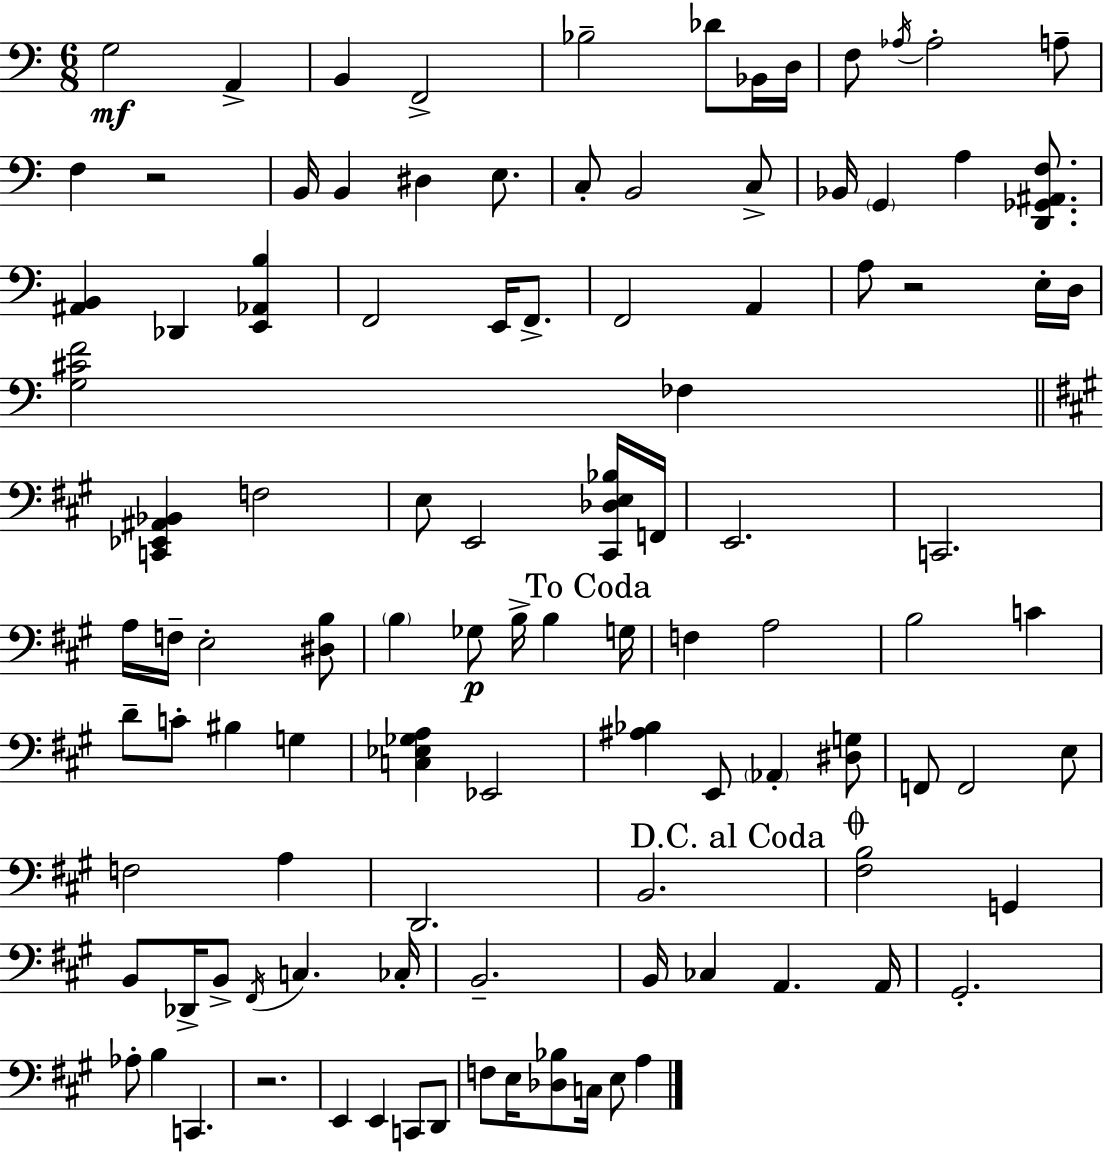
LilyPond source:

{
  \clef bass
  \numericTimeSignature
  \time 6/8
  \key a \minor
  g2\mf a,4-> | b,4 f,2-> | bes2-- des'8 bes,16 d16 | f8 \acciaccatura { aes16 } aes2-. a8-- | \break f4 r2 | b,16 b,4 dis4 e8. | c8-. b,2 c8-> | bes,16 \parenthesize g,4 a4 <d, ges, ais, f>8. | \break <ais, b,>4 des,4 <e, aes, b>4 | f,2 e,16 f,8.-> | f,2 a,4 | a8 r2 e16-. d16 | \break <g cis' f'>2 fes4 | \bar "||" \break \key a \major <c, ees, ais, bes,>4 f2 | e8 e,2 <cis, des e bes>16 f,16 | e,2. | c,2. | \break a16 f16-- e2-. <dis b>8 | \parenthesize b4 ges8\p b16-> b4 g16 | \once \override Score.RehearsalMark.break-visibility = #begin-of-line-invisible \once \override Score.RehearsalMark.self-alignment-X = #RIGHT \mark "To Coda" f4 a2 | b2 c'4 | \break d'8-- c'8-. bis4 g4 | <c ees ges a>4 ees,2 | <ais bes>4 e,8 \parenthesize aes,4-. <dis g>8 | f,8 f,2 e8 | \break f2 a4 | d,2. | b,2. | \once \override Score.RehearsalMark.break-visibility = #begin-of-line-invisible \once \override Score.RehearsalMark.self-alignment-X = #RIGHT \mark "D.C. al Coda" <>^\markup { \musicglyph "scripts.coda" } <fis b>2 g,4 | \break b,8 des,16-> b,8-> \acciaccatura { fis,16 } c4. ces16-. | b,2.-- | b,16 ces4 a,4. a,16 | gis,2.-. | \break aes8-. b4 c,4. | r2. | e,4 e,4 c,8 d,8 | f8 e16 <des bes>8 c16 e8 a4 | \break \bar "|."
}